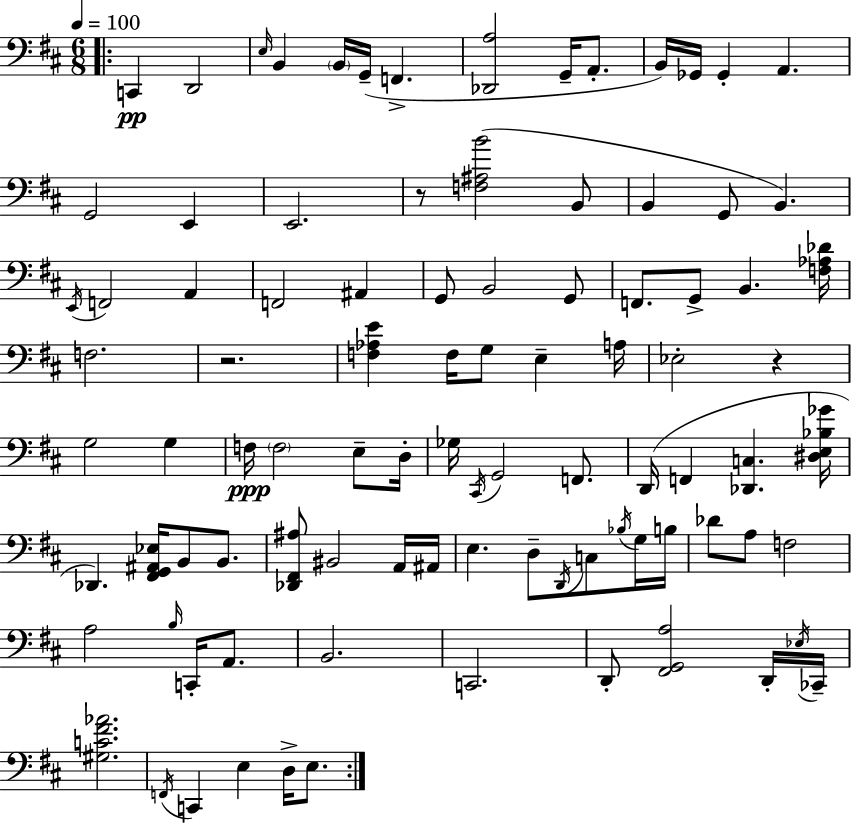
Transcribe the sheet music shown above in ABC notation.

X:1
T:
M:6/8
L:1/8
Q:1/4=100
K:D clef=bass
|: !pp!=C,,2 D,,4 | {E,/2} B,,2 B,,/2 (!tenuto!G,,/2 !accent!=F,,3 | [_D,,A,]4 !tenuto!G,,/2 .A,,3/2 | B,,/2) _G,,/2 ._G,,2 A,,3 |
G,,4 E,,2 | E,,6 | z ([=F,^A,B]4 B,, | B,,2 G,, B,,3) |
{/E,,/2} =F,,4 A,,2 | =F,,4 ^A,,2 | G,, B,,4 G,, | =F,,3/2 !accent!G,, B,,3 [=F,_A,_D]/2 |
=F,6 | z6 | [=F,_A,E]2 =F,/2 G, !tenuto!E,2 =A,/2 | ._E,4 z2 |
G,4 G,2 | !ppp!=F,/2 =F,4 !tenuto!E, .D,/2 | _G,/2 {/C,,/2} =G,,4 =F,,3/2 | (D,,/2 =F,,2 [_D,,=C,]3 [^D,E,_B,_G]/2 |
_D,,3) [F,,G,,^A,,_E,]/2 B,, B,,3/2 | [_D,,F,,^A,] ^B,,4 =A,,/2 ^A,,/2 | E,3 !tenuto!D, {/D,,/2} =C, {/_B,/2} G,/2 =B,/2 | _D A, =F,4 |
A,4 {B,/2} .=C,,/2 A,,3/2 | B,,6 | =C,,6 | .D,, [F,,G,,A,]4 .D,,/2 {/_E,/2} !tenuto!_C,,/2 |
[^G,=CF_A]6 | {/=F,,/2} =C,,2 E,2 !accent!D,/2 E,3/2 :|